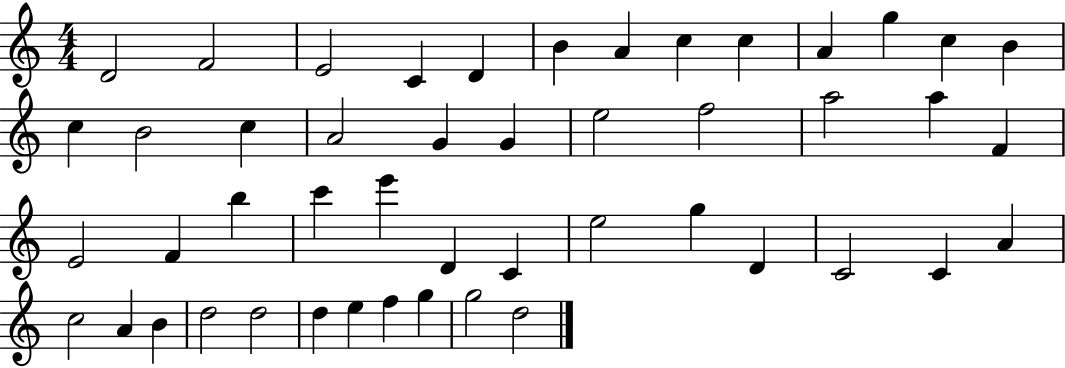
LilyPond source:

{
  \clef treble
  \numericTimeSignature
  \time 4/4
  \key c \major
  d'2 f'2 | e'2 c'4 d'4 | b'4 a'4 c''4 c''4 | a'4 g''4 c''4 b'4 | \break c''4 b'2 c''4 | a'2 g'4 g'4 | e''2 f''2 | a''2 a''4 f'4 | \break e'2 f'4 b''4 | c'''4 e'''4 d'4 c'4 | e''2 g''4 d'4 | c'2 c'4 a'4 | \break c''2 a'4 b'4 | d''2 d''2 | d''4 e''4 f''4 g''4 | g''2 d''2 | \break \bar "|."
}